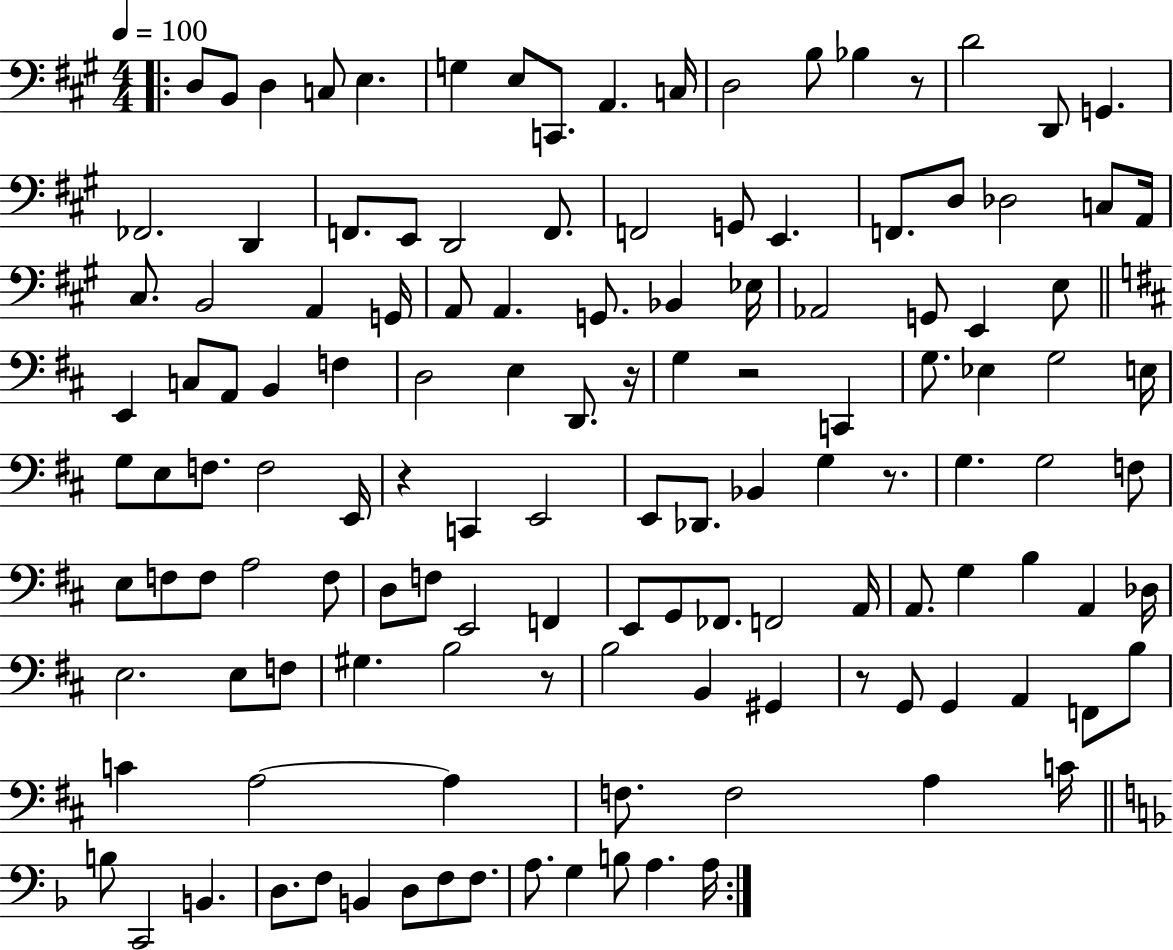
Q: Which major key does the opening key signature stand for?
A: A major